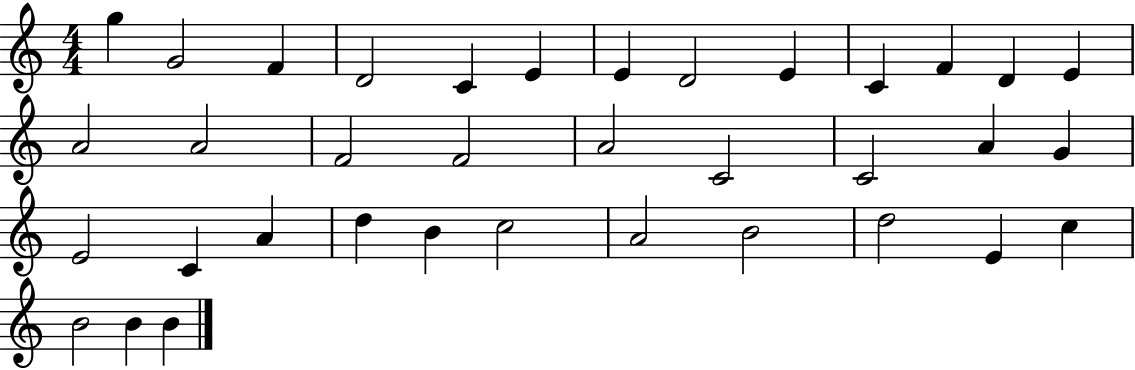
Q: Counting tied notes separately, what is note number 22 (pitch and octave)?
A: G4